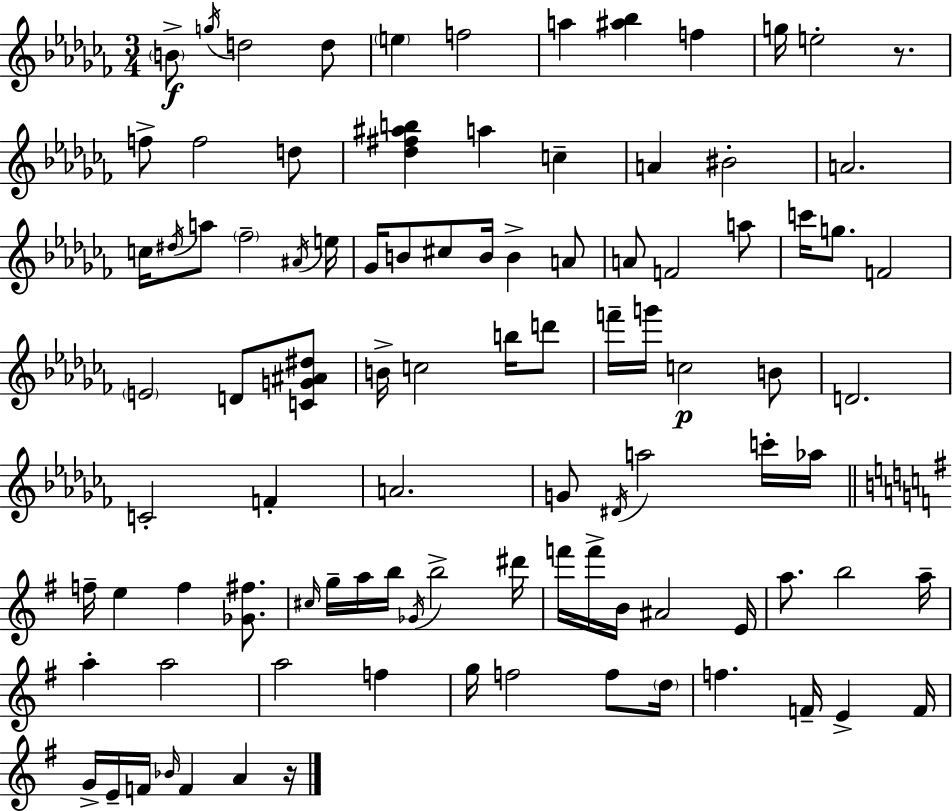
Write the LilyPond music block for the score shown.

{
  \clef treble
  \numericTimeSignature
  \time 3/4
  \key aes \minor
  \parenthesize b'8->\f \acciaccatura { g''16 } d''2 d''8 | \parenthesize e''4 f''2 | a''4 <ais'' bes''>4 f''4 | g''16 e''2-. r8. | \break f''8-> f''2 d''8 | <des'' fis'' ais'' b''>4 a''4 c''4-- | a'4 bis'2-. | a'2. | \break c''16 \acciaccatura { dis''16 } a''8 \parenthesize fes''2-- \acciaccatura { ais'16 } e''16 | ges'16 b'8 cis''8 b'16 b'4-> a'8 | a'8 f'2 a''8 | c'''16 g''8. f'2 | \break \parenthesize e'2 d'8 <c' g' ais' dis''>8 | b'16-> c''2 b''16 d'''8 | f'''16-- g'''16 c''2\p b'8 | d'2. | \break c'2-. f'4-. | a'2. | g'8 \acciaccatura { dis'16 } a''2 c'''16-. aes''16 | \bar "||" \break \key e \minor f''16-- e''4 f''4 <ges' fis''>8. | \grace { cis''16 } g''16-- a''16 b''16 \acciaccatura { ges'16 } b''2-> dis'''16 | f'''16 f'''16-> b'16 ais'2 e'16 | a''8. b''2 a''16-- | \break a''4-. a''2 | a''2 f''4 | g''16 f''2 f''8 \parenthesize d''16 | f''4. f'16-- e'4-> f'16 | \break g'16-> e'16-- f'16 \grace { bes'16 } f'4 a'4 r16 | \bar "|."
}